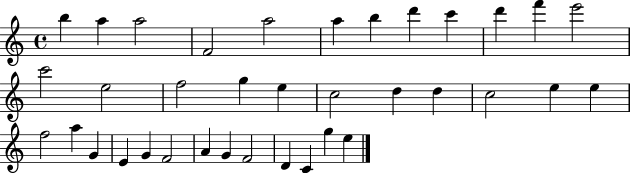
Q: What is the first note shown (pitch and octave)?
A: B5